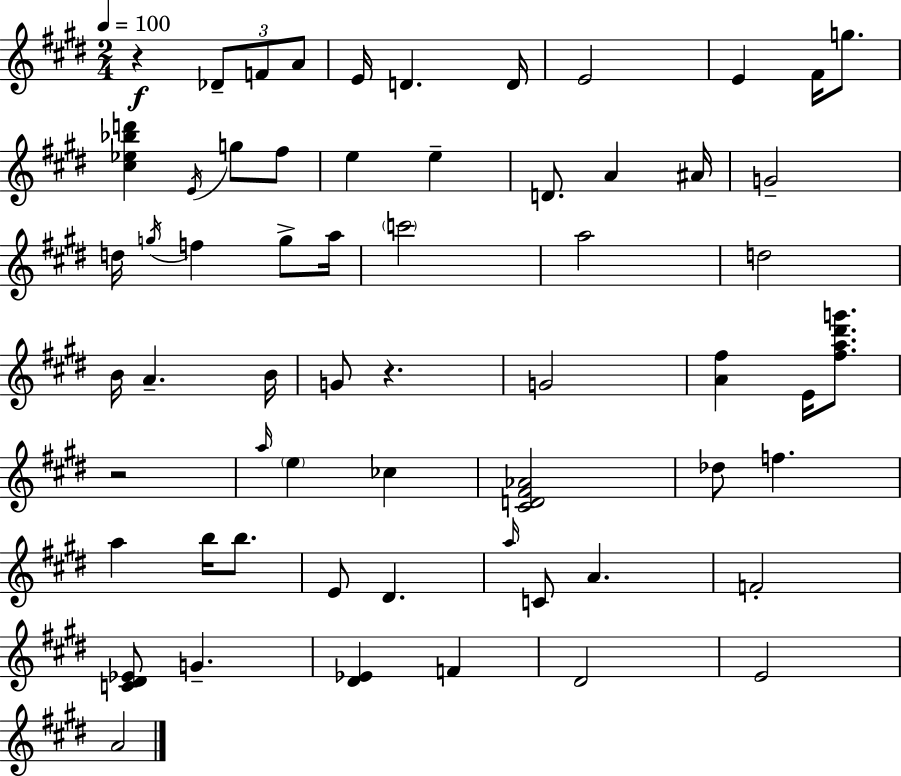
{
  \clef treble
  \numericTimeSignature
  \time 2/4
  \key e \major
  \tempo 4 = 100
  r4\f \tuplet 3/2 { des'8-- f'8 a'8 } | e'16 d'4. d'16 | e'2 | e'4 fis'16 g''8. | \break <cis'' ees'' bes'' d'''>4 \acciaccatura { e'16 } g''8 fis''8 | e''4 e''4-- | d'8. a'4 ais'16 | g'2-- | \break d''16 \acciaccatura { g''16 } f''4 g''8-> a''16 | \parenthesize c'''2 | a''2 | d''2 | \break b'16 a'4.-- b'16 | g'8 r4. | g'2 | <a' fis''>4 e'16 <fis'' a'' dis''' g'''>8. | \break r2 | \grace { a''16 } \parenthesize e''4 ces''4 | <cis' d' fis' aes'>2 | des''8 f''4. | \break a''4 b''16 b''8. | e'8 dis'4. | \grace { a''16 } c'8 a'4. | f'2-. | \break <c' dis' ees'>8 g'4.-- | <dis' ees'>4 f'4 | dis'2 | e'2 | \break a'2 | \bar "|."
}